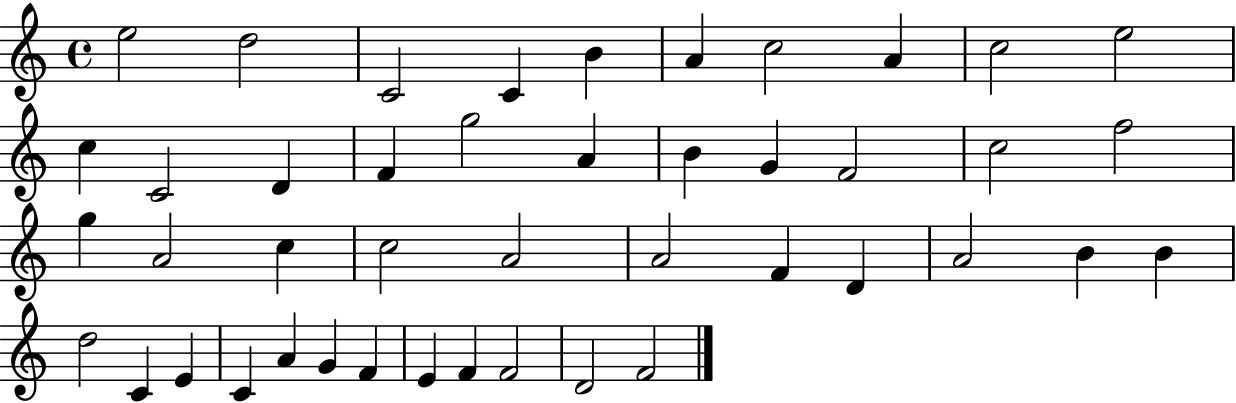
X:1
T:
M:C
L:1/8
K:C
e4 d4 | C4 C2 B2 | A2 c4 A2 | c4 e4 |
c2 C4 D2 | F2 g4 A2 | B2 G2 F4 | c4 f4 |
g2 A4 c2 | c4 A4 | A4 F2 D2 | A4 B2 B2 |
d4 C2 E2 | C2 A2 G2 F2 | E2 F2 F4 | D4 F4 |]